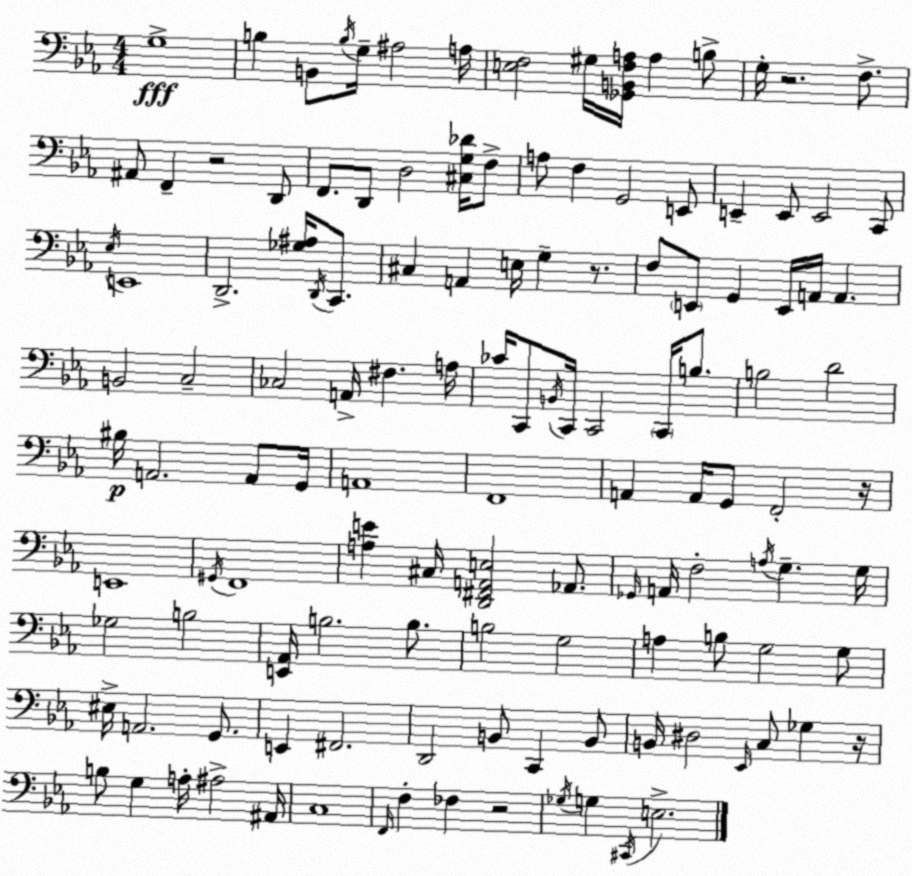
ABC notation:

X:1
T:
M:4/4
L:1/8
K:Eb clef=bass
!fff!!accent!G,8 | =B,2 =B,, {/=B,/2} !tenuto!G,/2 ^A,4 =A,/2 | [=E,F,]4 ^G,/2 [_G,,=B,,F,=A,]/2 =A,2 !accent!=B, | .G,/2 z6 !accent!F,3/2 |
^A,, !tenuto!F,,2 z4 D,, | F,,3/2 D,, D,4 [^C,G,_D]/2 !accent!F, | =A, F,2 G,,4 =E,, | !tenuto!=E,,2 =E,, =E,,4 C,, |
{/E,/2} =E,,8 | !accent!D,,6 [_G,^A,]/2 {/D,,/2} C,,3/2 | ^C,2 =A,,2 =E,/2 !tenuto!G,2 z3/2 | F, =E,, G,,2 =E,,/2 =A,,/2 =A,,3 |
=B,,4 !tenuto!C,4 | _C,4 !accent!=A,,/2 ^F,3 =A,/2 | _C/2 =C,, {/=B,,/2} =C,,/2 =C,,4 =C,,/2 =B,3/2 | =B,4 D4 |
!p!^B,/2 =A,,6 =A,, G,,/2 | =A,,8 | F,,8 | =A,,2 =A,,/2 G,, .F,,4 z/2 |
=E,,8 | {/^G,,/2} F,,8 | [=A,=E]2 ^C,/2 [D,,^F,,=A,,=E,]4 _A,,3/2 | {_G,,/2} =A,,/2 .F,4 {/=A,/2} !tenuto!=G,3 =G,/2 |
_G,4 =B,4 | [=E,,A,,]/2 =B,6 =B,3/2 | =B,4 G,4 | =A,2 =B, G,4 G, |
!accent!^E,/2 =A,,6 G,,3/2 | =E,,2 ^F,,6 | D,,4 =B,, C,,2 =B,, | =B,,/2 ^D,4 {E,,/2} C, _G,2 z/2 |
=B, G,2 .=A,/2 !accent!^A,4 ^A,,/2 | C,8 | {F,,/2} .F,2 _F,2 z4 | {/_G,/2} =G,2 {/^C,,/2} !accent!=E,6 |]